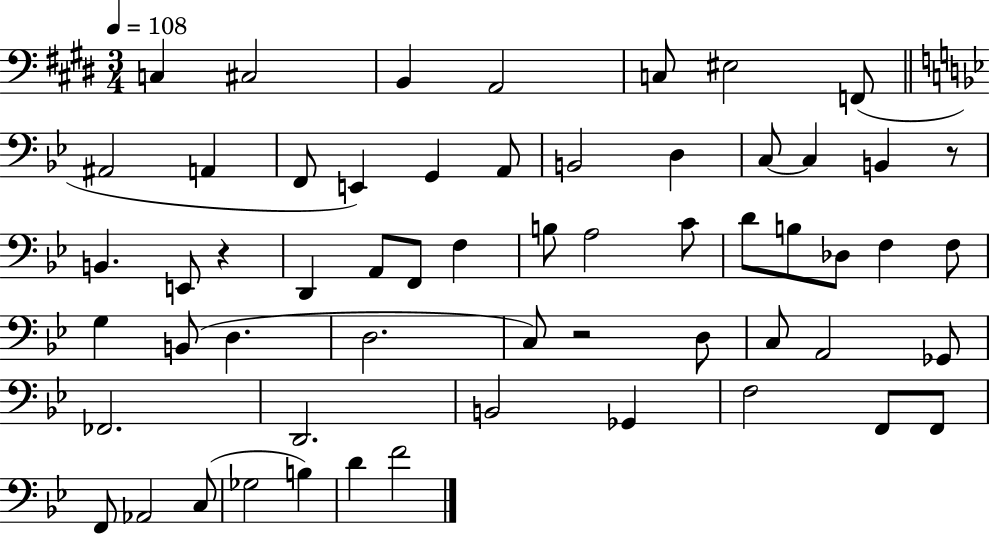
X:1
T:
M:3/4
L:1/8
Q:1/4=108
K:E clef=bass
=C,2 ^C,4 | B,,2 A,,4 | =C, ^E,4 (=F,, ||
K:Gm clef=bass
^A,,4 =A,,2 | F,, =E,,2) G,,2 A,, | =B,,4 D,2 | C,- C,2 =B,,2 z |
=B,,3 =E,, z2 | D,,2 A,, F,, F,2 | =B, A,4 C | D =B, _D, F,2 F, |
G,2 (=B,, D,3 | D,6 | C,) z4 D, | C, A,,4 _G,, |
_F,,6 | D,,6 | =B,,4 _G,,2 | F,4 F,, F,, |
F,, _A,,4 (C, | _G,4 =B,2) | D2 F4 |]